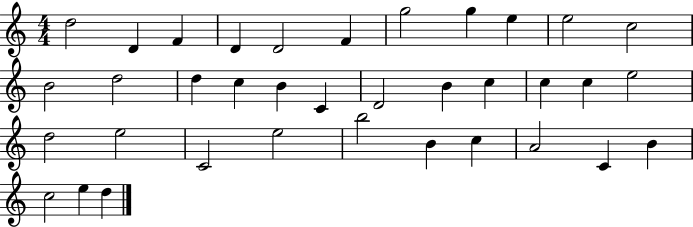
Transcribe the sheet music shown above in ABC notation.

X:1
T:
M:4/4
L:1/8
K:C
d4 D2 F2 | D2 D4 F2 | g4 g2 e2 | e4 c4 |
B4 d4 | d2 c2 B2 C2 | D4 B2 c2 | c2 c2 e4 |
d4 e4 | C4 e4 | b4 B2 c2 | A4 C2 B2 |
c4 e2 d2 |]